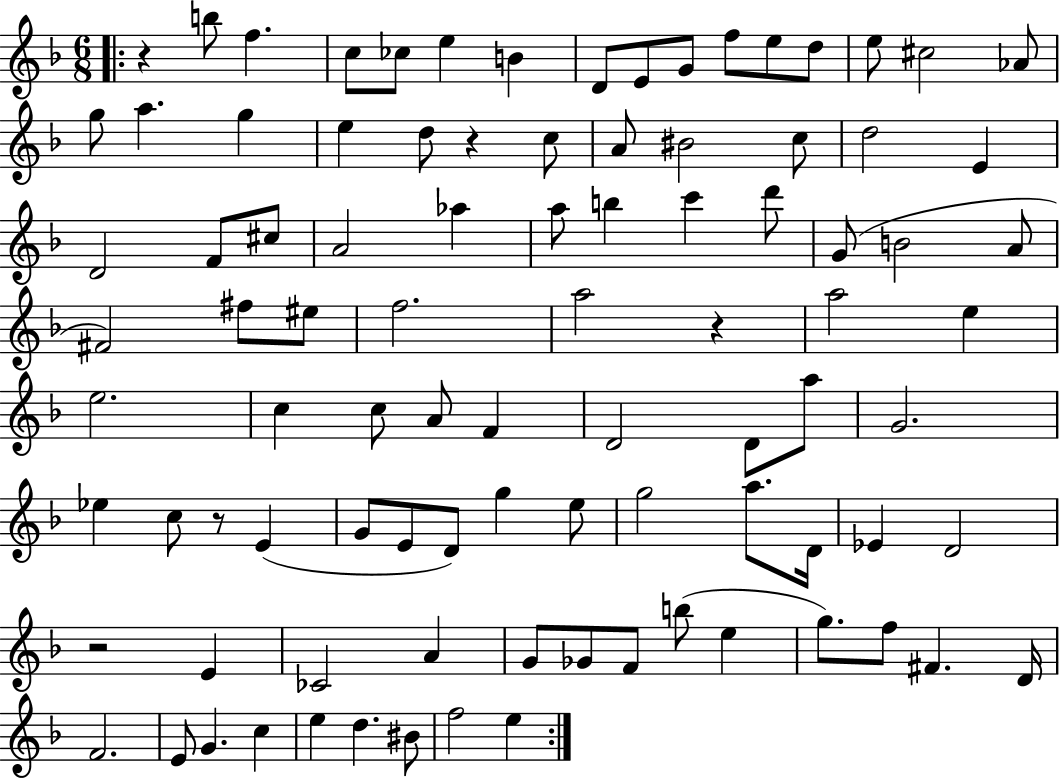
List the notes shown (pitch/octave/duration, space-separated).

R/q B5/e F5/q. C5/e Cb5/e E5/q B4/q D4/e E4/e G4/e F5/e E5/e D5/e E5/e C#5/h Ab4/e G5/e A5/q. G5/q E5/q D5/e R/q C5/e A4/e B#4/h C5/e D5/h E4/q D4/h F4/e C#5/e A4/h Ab5/q A5/e B5/q C6/q D6/e G4/e B4/h A4/e F#4/h F#5/e E#5/e F5/h. A5/h R/q A5/h E5/q E5/h. C5/q C5/e A4/e F4/q D4/h D4/e A5/e G4/h. Eb5/q C5/e R/e E4/q G4/e E4/e D4/e G5/q E5/e G5/h A5/e. D4/s Eb4/q D4/h R/h E4/q Cb4/h A4/q G4/e Gb4/e F4/e B5/e E5/q G5/e. F5/e F#4/q. D4/s F4/h. E4/e G4/q. C5/q E5/q D5/q. B#4/e F5/h E5/q